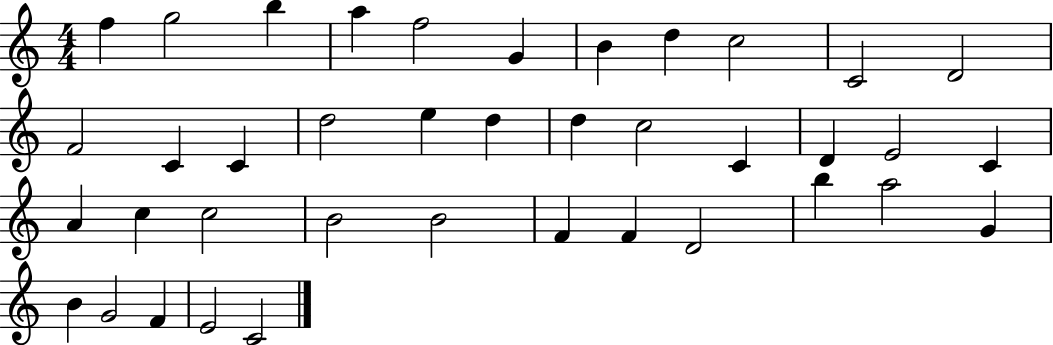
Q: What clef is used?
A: treble